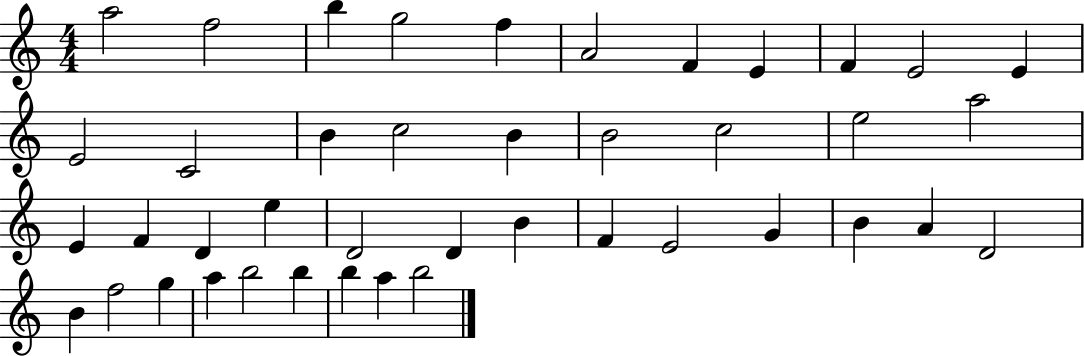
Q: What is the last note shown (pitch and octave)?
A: B5